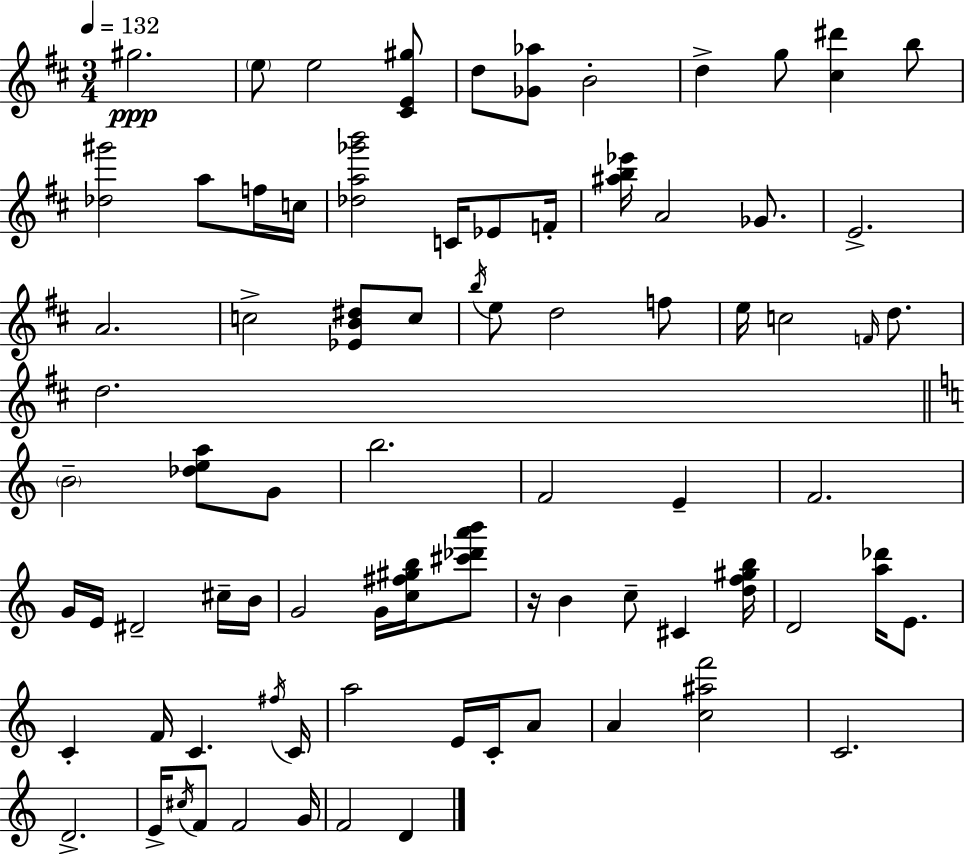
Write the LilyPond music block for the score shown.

{
  \clef treble
  \numericTimeSignature
  \time 3/4
  \key d \major
  \tempo 4 = 132
  gis''2.\ppp | \parenthesize e''8 e''2 <cis' e' gis''>8 | d''8 <ges' aes''>8 b'2-. | d''4-> g''8 <cis'' dis'''>4 b''8 | \break <des'' gis'''>2 a''8 f''16 c''16 | <des'' a'' ges''' b'''>2 c'16 ees'8 f'16-. | <ais'' b'' ees'''>16 a'2 ges'8. | e'2.-> | \break a'2. | c''2-> <ees' b' dis''>8 c''8 | \acciaccatura { b''16 } e''8 d''2 f''8 | e''16 c''2 \grace { f'16 } d''8. | \break d''2. | \bar "||" \break \key c \major \parenthesize b'2-- <des'' e'' a''>8 g'8 | b''2. | f'2 e'4-- | f'2. | \break g'16 e'16 dis'2-- cis''16-- b'16 | g'2 g'16 <c'' fis'' gis'' b''>16 <cis''' des''' a''' b'''>8 | r16 b'4 c''8-- cis'4 <d'' f'' gis'' b''>16 | d'2 <a'' des'''>16 e'8. | \break c'4-. f'16 c'4. \acciaccatura { fis''16 } c'16 | a''2 e'16 c'16-. a'8 | a'4 <c'' ais'' f'''>2 | c'2. | \break d'2.-> | e'16-> \acciaccatura { cis''16 } f'8 f'2 g'16 | f'2 d'4 | \bar "|."
}